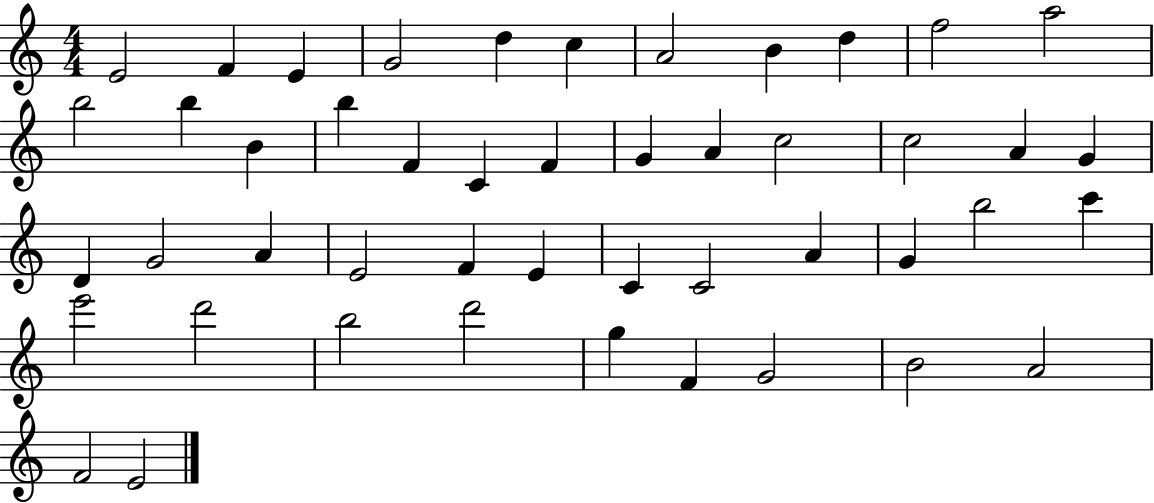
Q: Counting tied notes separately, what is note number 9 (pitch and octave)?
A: D5